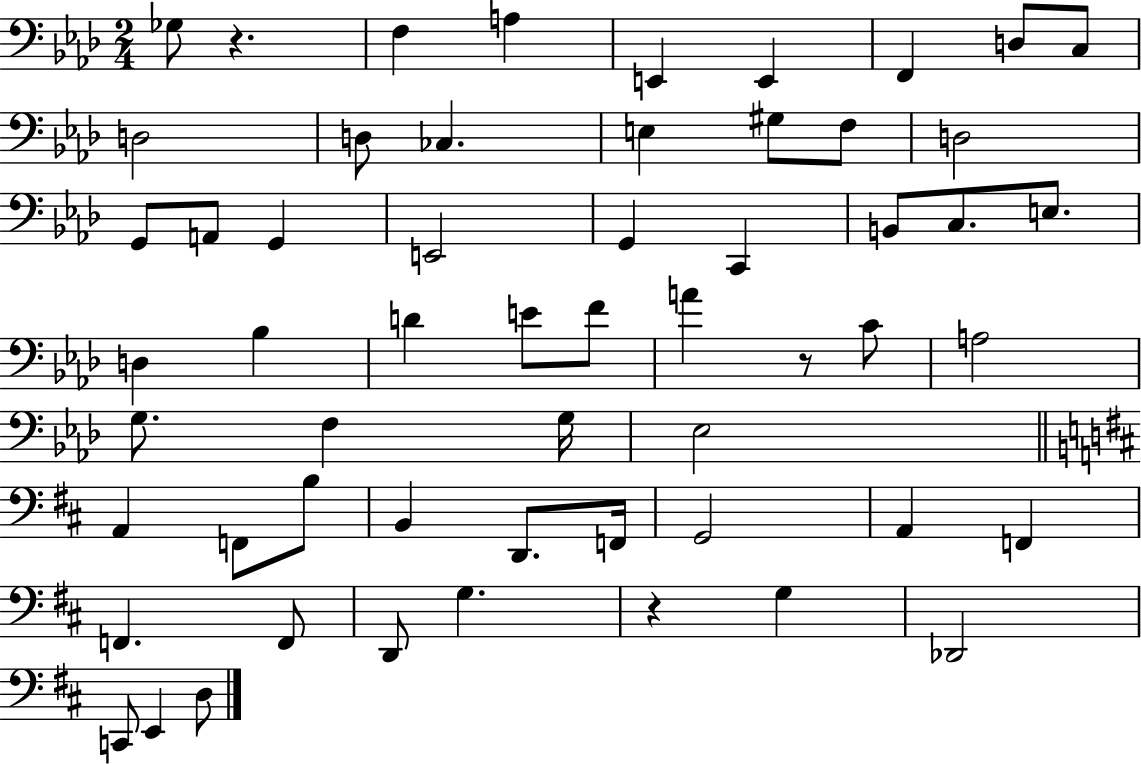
{
  \clef bass
  \numericTimeSignature
  \time 2/4
  \key aes \major
  ges8 r4. | f4 a4 | e,4 e,4 | f,4 d8 c8 | \break d2 | d8 ces4. | e4 gis8 f8 | d2 | \break g,8 a,8 g,4 | e,2 | g,4 c,4 | b,8 c8. e8. | \break d4 bes4 | d'4 e'8 f'8 | a'4 r8 c'8 | a2 | \break g8. f4 g16 | ees2 | \bar "||" \break \key d \major a,4 f,8 b8 | b,4 d,8. f,16 | g,2 | a,4 f,4 | \break f,4. f,8 | d,8 g4. | r4 g4 | des,2 | \break c,8 e,4 d8 | \bar "|."
}